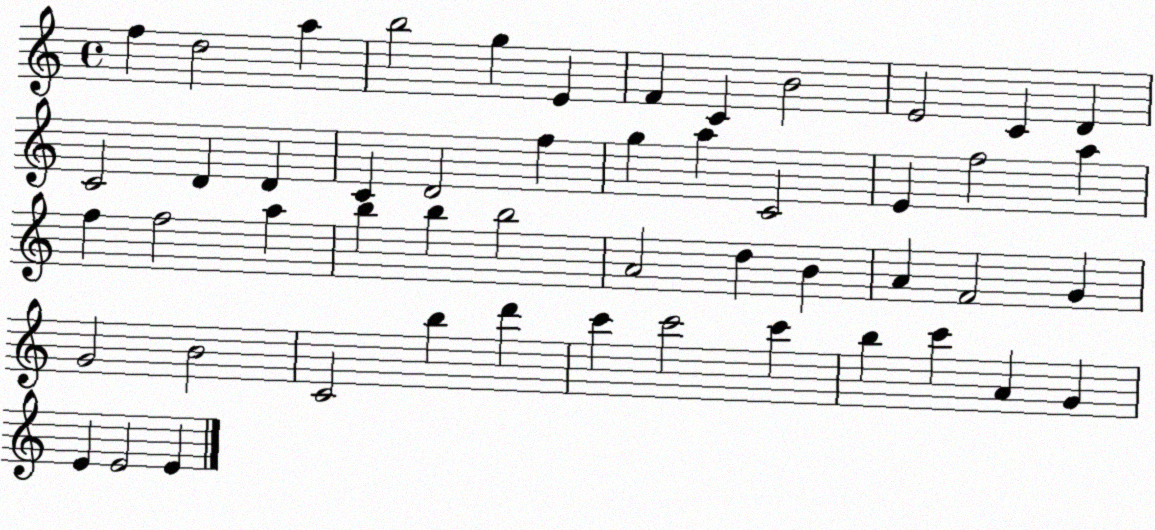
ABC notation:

X:1
T:
M:C
L:1/8
K:C
f2 d4 a2 | b4 g2 E2 | F2 C2 B4 | E4 C2 D2 |
C4 D2 D2 | C2 D4 f2 | g2 a2 C4 | E2 f4 a2 |
f2 f4 a2 | b2 b2 b4 | A4 d2 B2 | A2 F4 G2 |
G4 B4 | C4 b2 d'2 | c'2 c'4 c'2 | b2 c'2 A2 G2 |
E2 E4 E2 |]